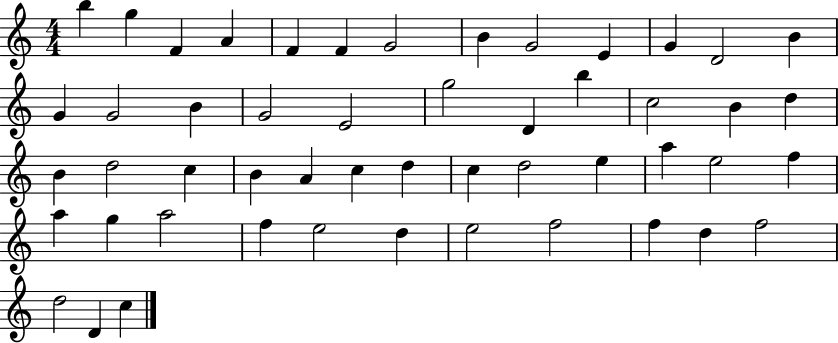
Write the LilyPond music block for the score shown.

{
  \clef treble
  \numericTimeSignature
  \time 4/4
  \key c \major
  b''4 g''4 f'4 a'4 | f'4 f'4 g'2 | b'4 g'2 e'4 | g'4 d'2 b'4 | \break g'4 g'2 b'4 | g'2 e'2 | g''2 d'4 b''4 | c''2 b'4 d''4 | \break b'4 d''2 c''4 | b'4 a'4 c''4 d''4 | c''4 d''2 e''4 | a''4 e''2 f''4 | \break a''4 g''4 a''2 | f''4 e''2 d''4 | e''2 f''2 | f''4 d''4 f''2 | \break d''2 d'4 c''4 | \bar "|."
}